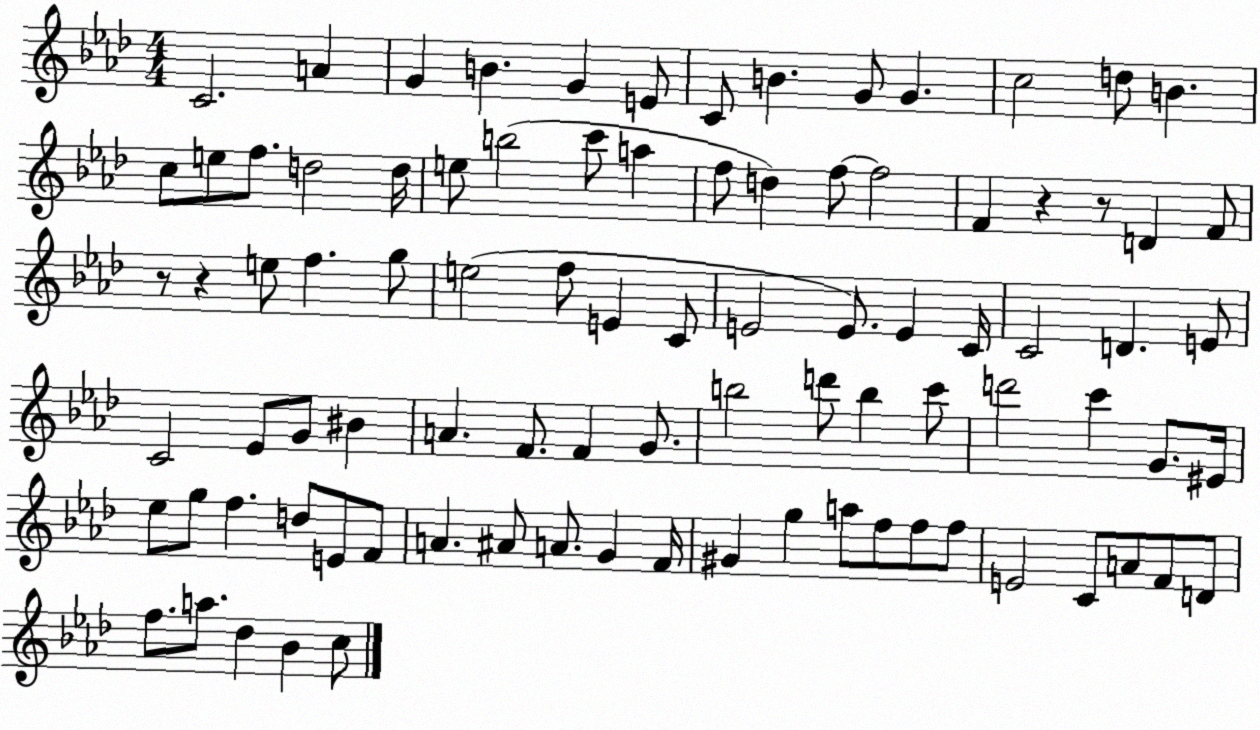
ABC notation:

X:1
T:
M:4/4
L:1/8
K:Ab
C6 =A2 | G2 =B3 G2 =E | C =B3 G G3 | c4 =d =B3 |
c =e f3/2 =d4 =d/2 | =e (=b4 c' =a2 | f =d2) f- f4 | F2 z2 z =D2 F |
z z2 =e f3 g | (=e4 f =E2 C | =E4 =E3/2) =E2 C/2 | C4 =D3 =E |
C4 E G ^B2 | =A3 F3/2 F2 G3/2 | =b4 =d' =b2 c' | =d'4 c'2 G3/2 ^E/2 |
e g f3 =d =E F | =A3 ^A =A3/2 G2 F/2 | ^G2 =g2 =a f f f | =E4 C =A F =D |
f3/2 =a3/2 d2 B2 c |]